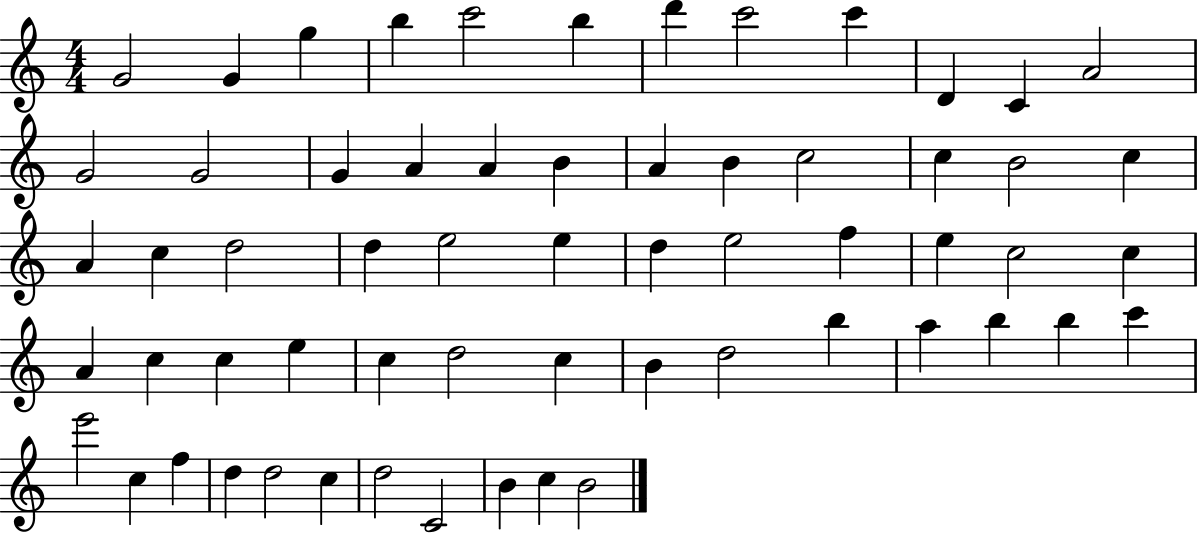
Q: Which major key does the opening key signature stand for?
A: C major